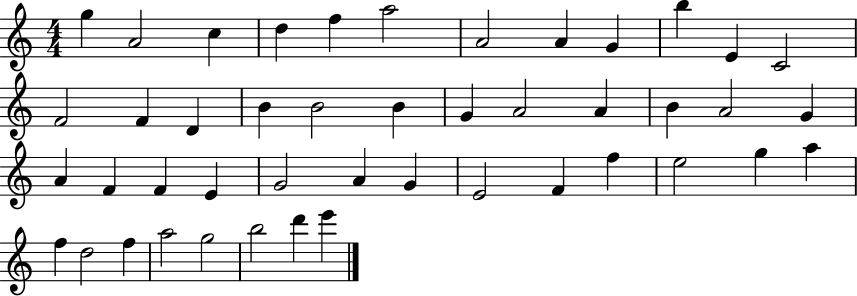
{
  \clef treble
  \numericTimeSignature
  \time 4/4
  \key c \major
  g''4 a'2 c''4 | d''4 f''4 a''2 | a'2 a'4 g'4 | b''4 e'4 c'2 | \break f'2 f'4 d'4 | b'4 b'2 b'4 | g'4 a'2 a'4 | b'4 a'2 g'4 | \break a'4 f'4 f'4 e'4 | g'2 a'4 g'4 | e'2 f'4 f''4 | e''2 g''4 a''4 | \break f''4 d''2 f''4 | a''2 g''2 | b''2 d'''4 e'''4 | \bar "|."
}